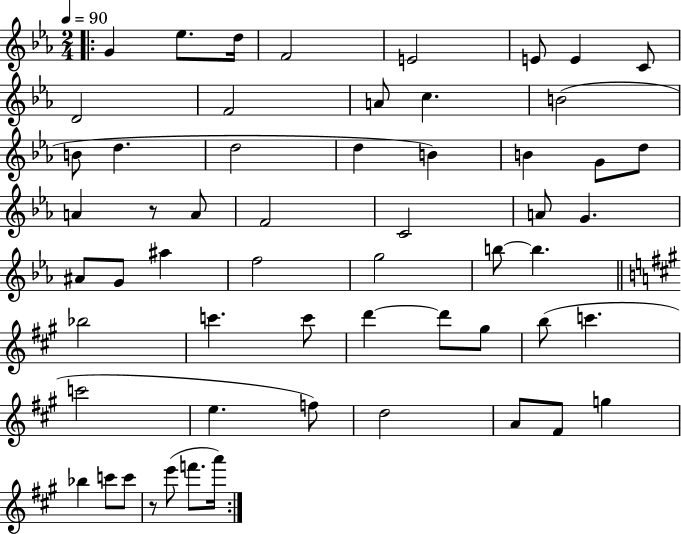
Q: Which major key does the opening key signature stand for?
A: Eb major